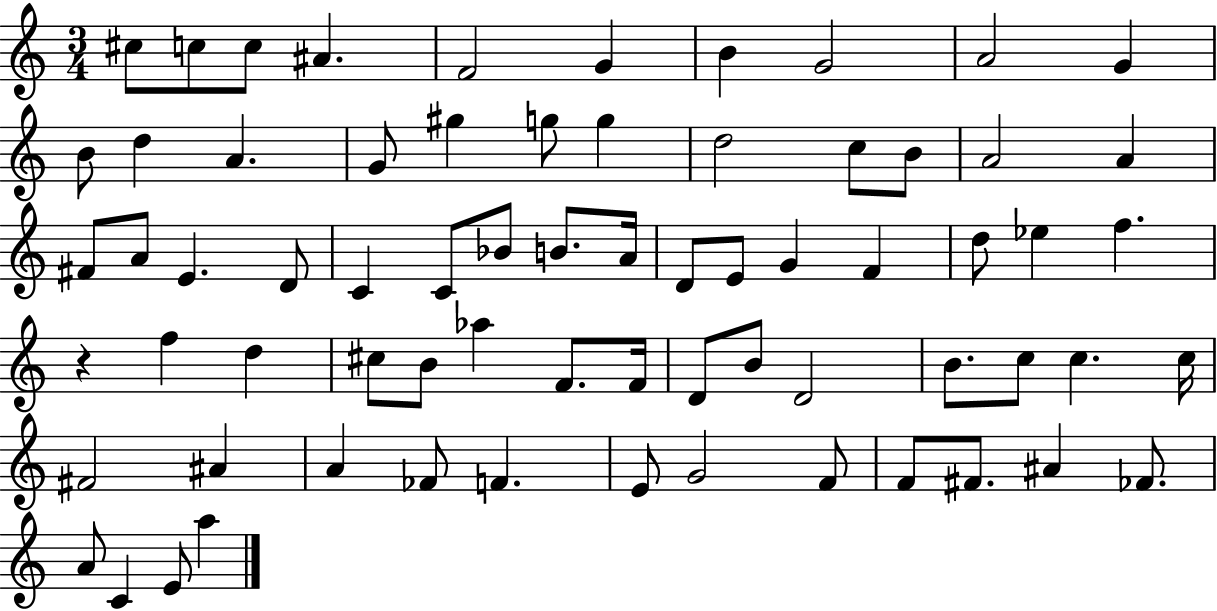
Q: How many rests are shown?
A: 1